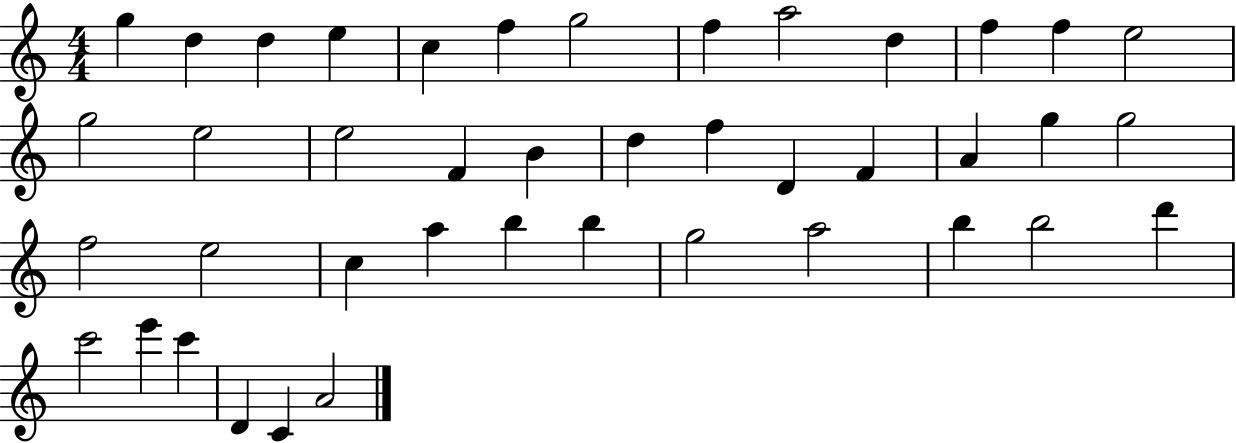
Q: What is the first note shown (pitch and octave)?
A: G5